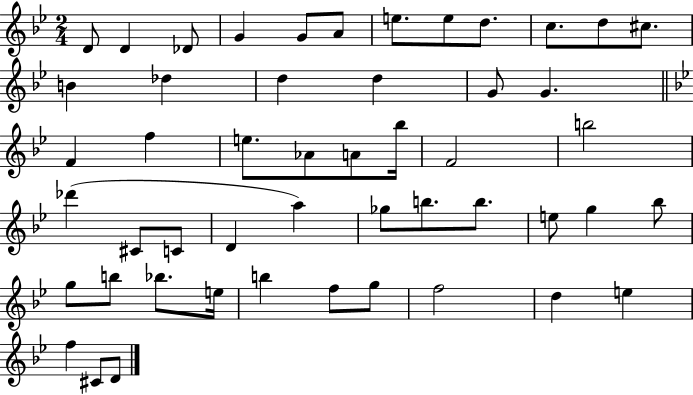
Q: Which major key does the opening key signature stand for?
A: Bb major